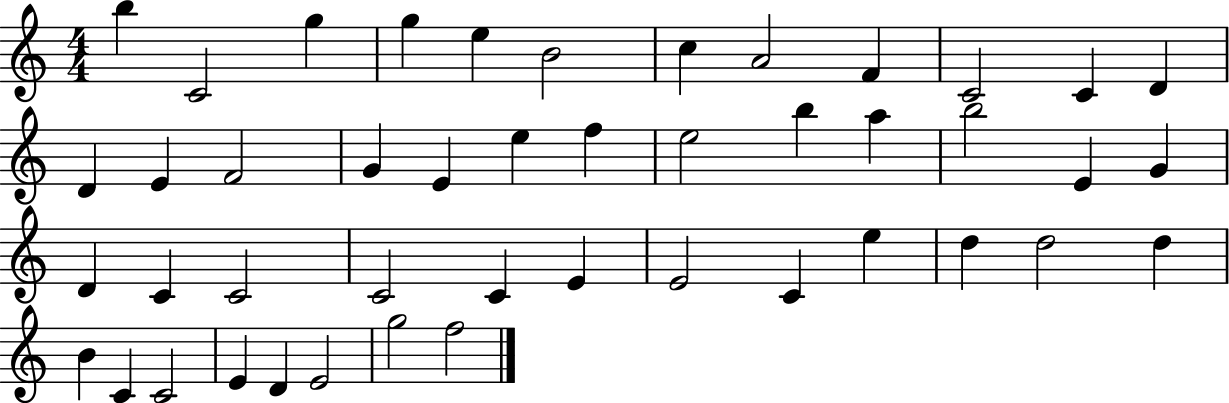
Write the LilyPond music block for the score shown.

{
  \clef treble
  \numericTimeSignature
  \time 4/4
  \key c \major
  b''4 c'2 g''4 | g''4 e''4 b'2 | c''4 a'2 f'4 | c'2 c'4 d'4 | \break d'4 e'4 f'2 | g'4 e'4 e''4 f''4 | e''2 b''4 a''4 | b''2 e'4 g'4 | \break d'4 c'4 c'2 | c'2 c'4 e'4 | e'2 c'4 e''4 | d''4 d''2 d''4 | \break b'4 c'4 c'2 | e'4 d'4 e'2 | g''2 f''2 | \bar "|."
}